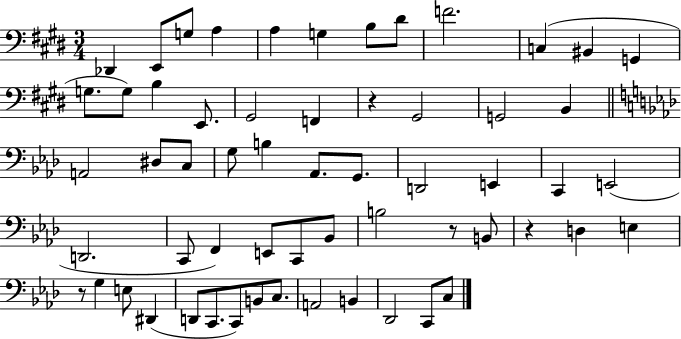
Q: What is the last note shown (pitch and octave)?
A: C3